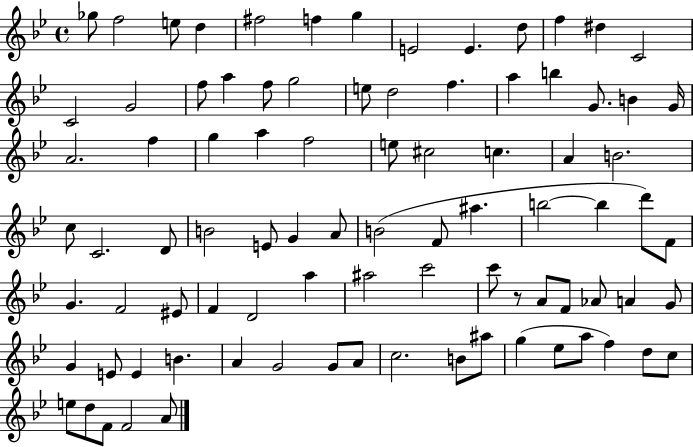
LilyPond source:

{
  \clef treble
  \time 4/4
  \defaultTimeSignature
  \key bes \major
  ges''8 f''2 e''8 d''4 | fis''2 f''4 g''4 | e'2 e'4. d''8 | f''4 dis''4 c'2 | \break c'2 g'2 | f''8 a''4 f''8 g''2 | e''8 d''2 f''4. | a''4 b''4 g'8. b'4 g'16 | \break a'2. f''4 | g''4 a''4 f''2 | e''8 cis''2 c''4. | a'4 b'2. | \break c''8 c'2. d'8 | b'2 e'8 g'4 a'8 | b'2( f'8 ais''4. | b''2~ b''4 d'''8) f'8 | \break g'4. f'2 eis'8 | f'4 d'2 a''4 | ais''2 c'''2 | c'''8 r8 a'8 f'8 aes'8 a'4 g'8 | \break g'4 e'8 e'4 b'4. | a'4 g'2 g'8 a'8 | c''2. b'8 ais''8 | g''4( ees''8 a''8 f''4) d''8 c''8 | \break e''8 d''8 f'8 f'2 a'8 | \bar "|."
}